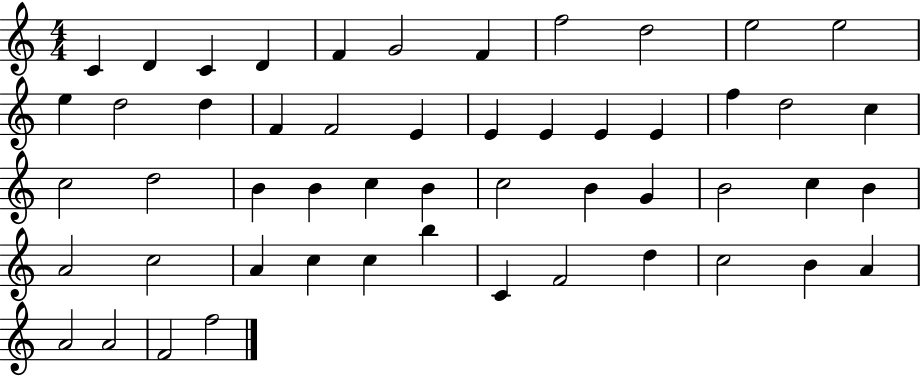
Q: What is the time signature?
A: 4/4